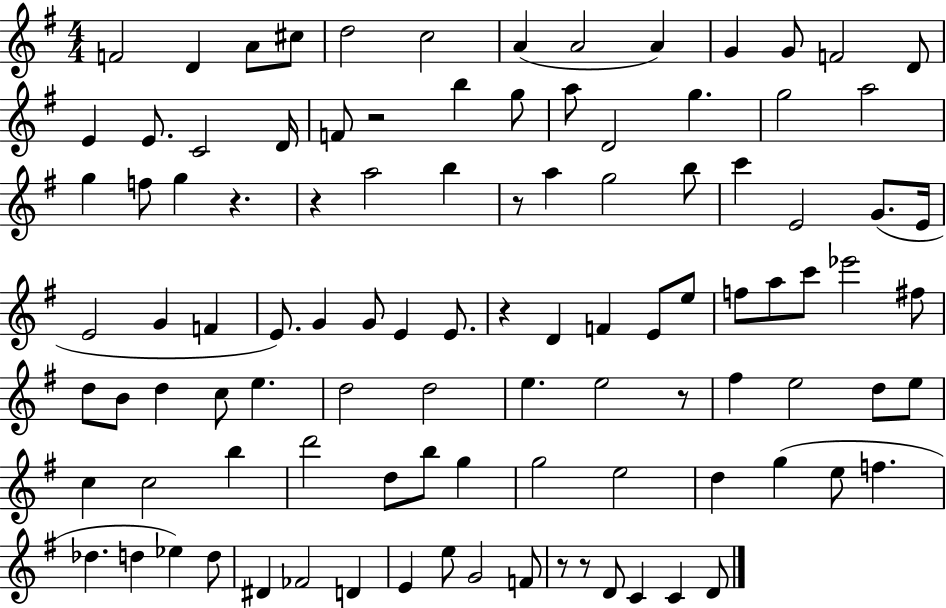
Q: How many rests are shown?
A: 8